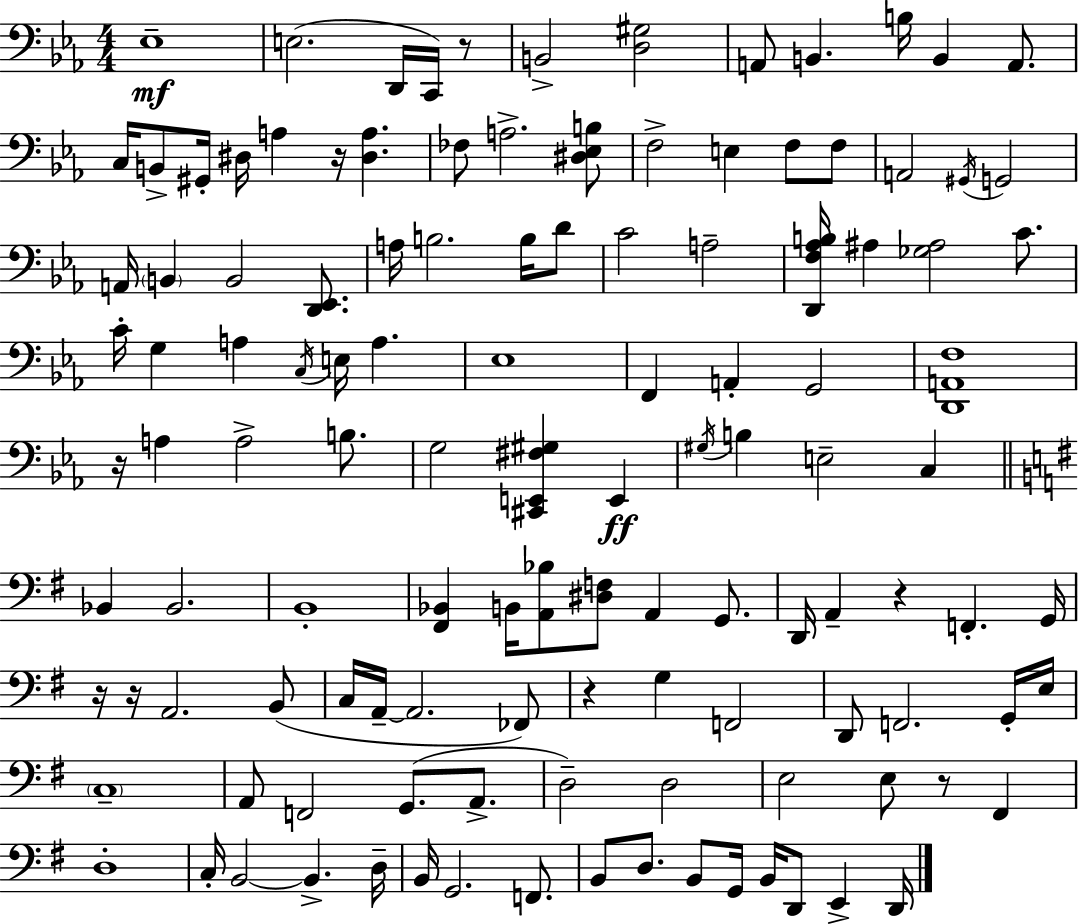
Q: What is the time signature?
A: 4/4